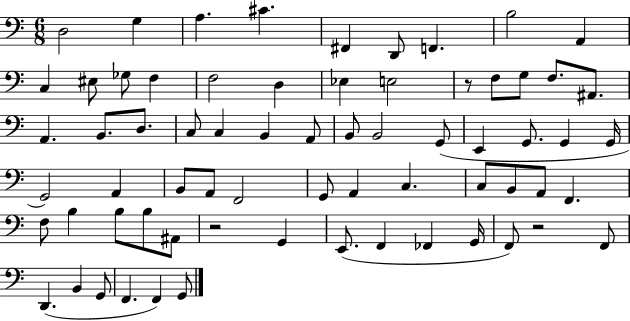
{
  \clef bass
  \numericTimeSignature
  \time 6/8
  \key c \major
  d2 g4 | a4. cis'4. | fis,4 d,8 f,4. | b2 a,4 | \break c4 eis8 ges8 f4 | f2 d4 | ees4 e2 | r8 f8 g8 f8. ais,8. | \break a,4. b,8. d8. | c8 c4 b,4 a,8 | b,8 b,2 g,8( | e,4 g,8. g,4 g,16 | \break g,2) a,4 | b,8 a,8 f,2 | g,8 a,4 c4. | c8 b,8 a,8 f,4. | \break f8 b4 b8 b8 ais,8 | r2 g,4 | e,8.( f,4 fes,4 g,16 | f,8) r2 f,8 | \break d,4.( b,4 g,8 | f,4. f,4) g,8 | \bar "|."
}